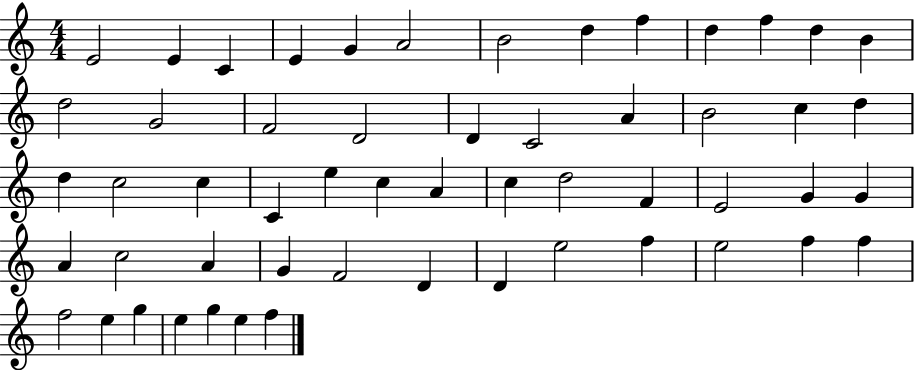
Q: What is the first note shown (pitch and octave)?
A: E4